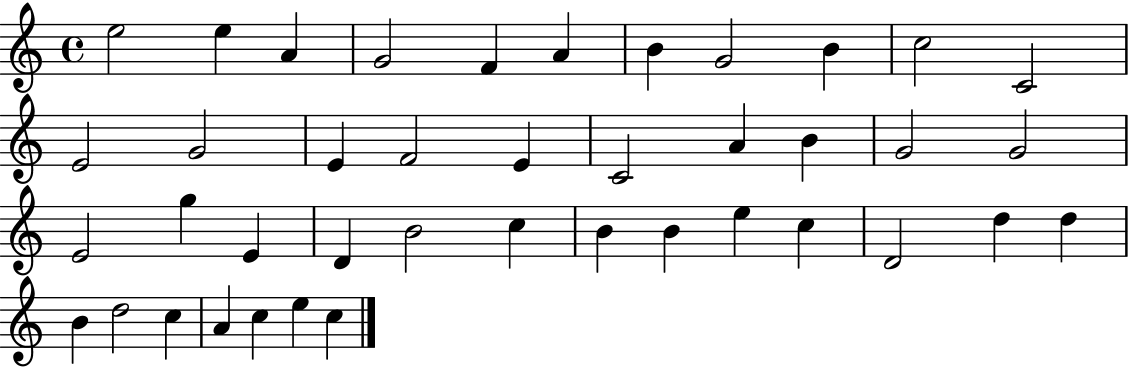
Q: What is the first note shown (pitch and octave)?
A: E5